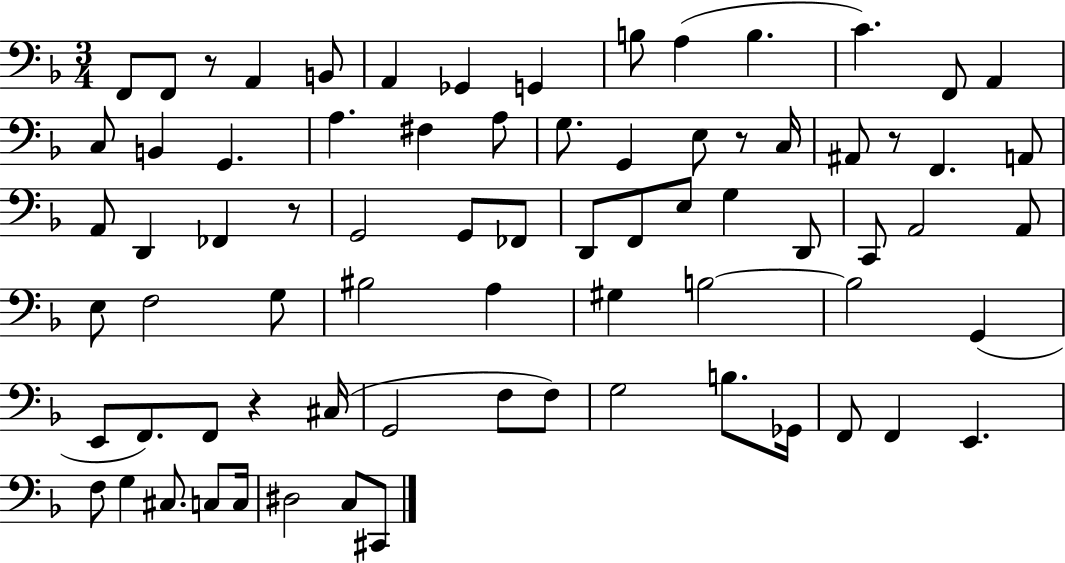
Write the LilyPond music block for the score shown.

{
  \clef bass
  \numericTimeSignature
  \time 3/4
  \key f \major
  f,8 f,8 r8 a,4 b,8 | a,4 ges,4 g,4 | b8 a4( b4. | c'4.) f,8 a,4 | \break c8 b,4 g,4. | a4. fis4 a8 | g8. g,4 e8 r8 c16 | ais,8 r8 f,4. a,8 | \break a,8 d,4 fes,4 r8 | g,2 g,8 fes,8 | d,8 f,8 e8 g4 d,8 | c,8 a,2 a,8 | \break e8 f2 g8 | bis2 a4 | gis4 b2~ | b2 g,4( | \break e,8 f,8.) f,8 r4 cis16( | g,2 f8 f8) | g2 b8. ges,16 | f,8 f,4 e,4. | \break f8 g4 cis8. c8 c16 | dis2 c8 cis,8 | \bar "|."
}